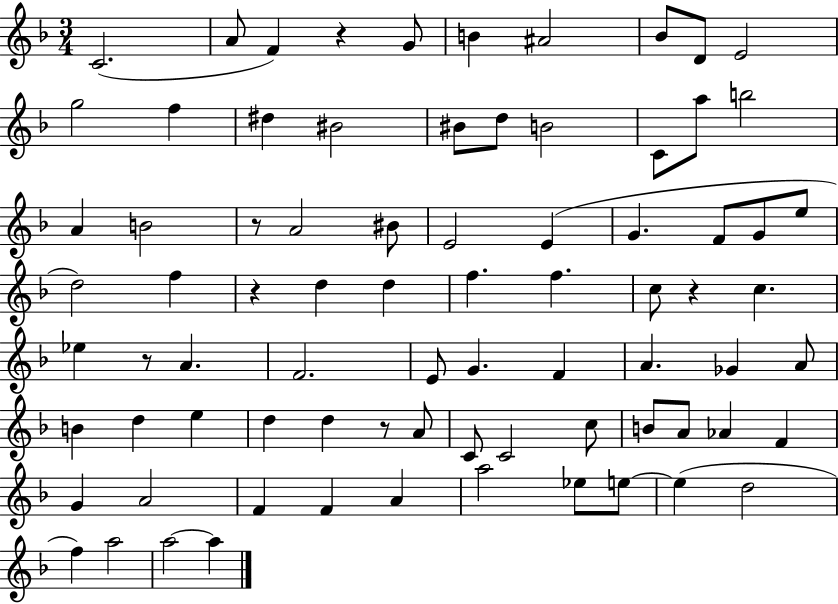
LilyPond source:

{
  \clef treble
  \numericTimeSignature
  \time 3/4
  \key f \major
  c'2.( | a'8 f'4) r4 g'8 | b'4 ais'2 | bes'8 d'8 e'2 | \break g''2 f''4 | dis''4 bis'2 | bis'8 d''8 b'2 | c'8 a''8 b''2 | \break a'4 b'2 | r8 a'2 bis'8 | e'2 e'4( | g'4. f'8 g'8 e''8 | \break d''2) f''4 | r4 d''4 d''4 | f''4. f''4. | c''8 r4 c''4. | \break ees''4 r8 a'4. | f'2. | e'8 g'4. f'4 | a'4. ges'4 a'8 | \break b'4 d''4 e''4 | d''4 d''4 r8 a'8 | c'8 c'2 c''8 | b'8 a'8 aes'4 f'4 | \break g'4 a'2 | f'4 f'4 a'4 | a''2 ees''8 e''8~ | e''4( d''2 | \break f''4) a''2 | a''2~ a''4 | \bar "|."
}